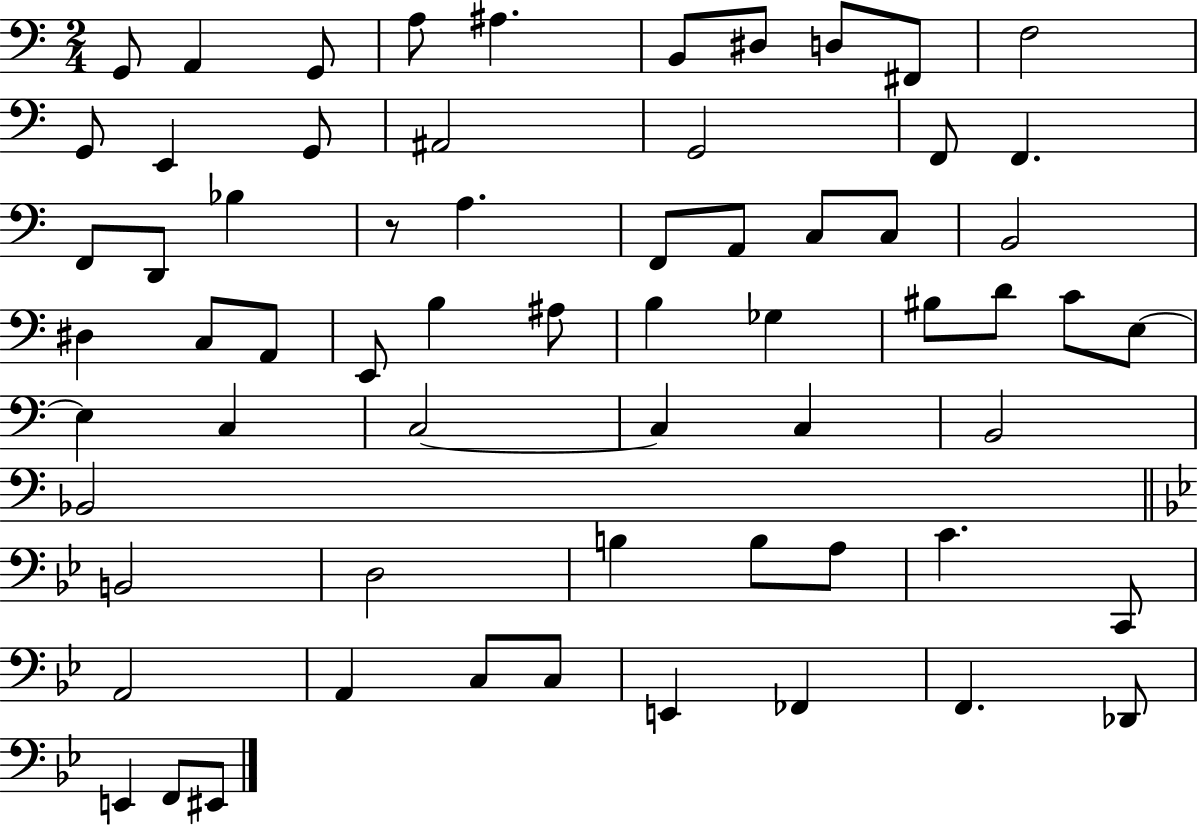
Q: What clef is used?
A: bass